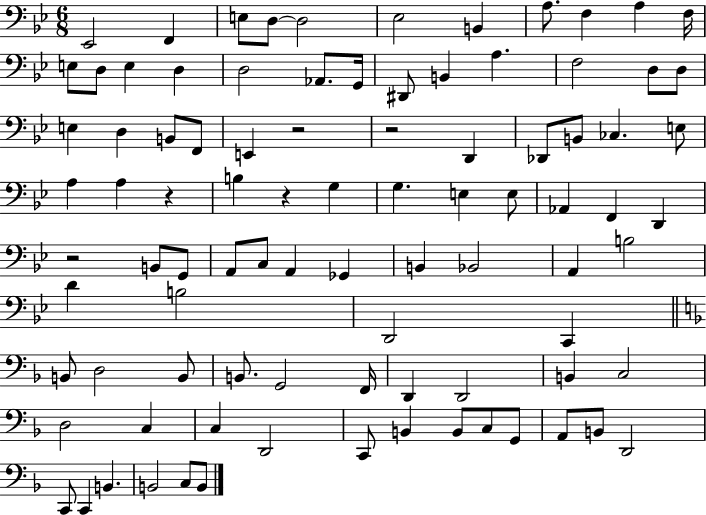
{
  \clef bass
  \numericTimeSignature
  \time 6/8
  \key bes \major
  ees,2 f,4 | e8 d8~ d2 | ees2 b,4 | a8. f4 a4 f16 | \break e8 d8 e4 d4 | d2 aes,8. g,16 | dis,8 b,4 a4. | f2 d8 d8 | \break e4 d4 b,8 f,8 | e,4 r2 | r2 d,4 | des,8 b,8 ces4. e8 | \break a4 a4 r4 | b4 r4 g4 | g4. e4 e8 | aes,4 f,4 d,4 | \break r2 b,8 g,8 | a,8 c8 a,4 ges,4 | b,4 bes,2 | a,4 b2 | \break d'4 b2 | d,2 c,4 | \bar "||" \break \key d \minor b,8 d2 b,8 | b,8. g,2 f,16 | d,4 d,2 | b,4 c2 | \break d2 c4 | c4 d,2 | c,8 b,4 b,8 c8 g,8 | a,8 b,8 d,2 | \break c,8 c,4 b,4. | b,2 c8 b,8 | \bar "|."
}